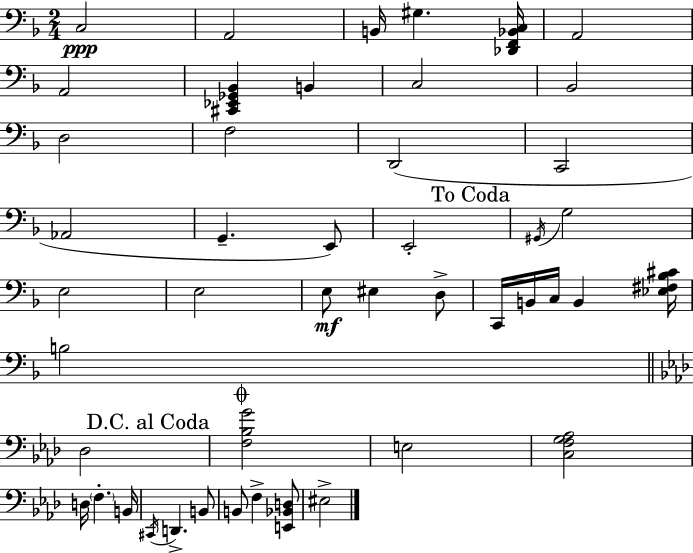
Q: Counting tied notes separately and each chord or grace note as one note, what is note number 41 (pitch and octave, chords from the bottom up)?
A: D2